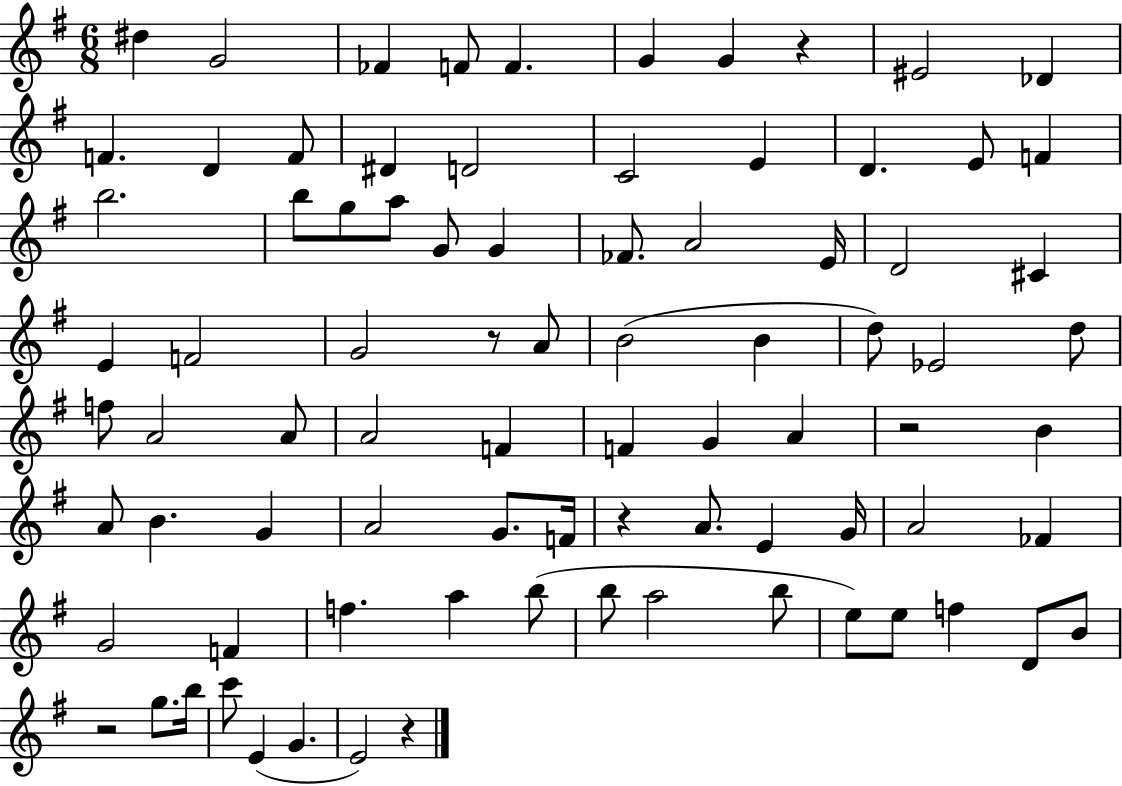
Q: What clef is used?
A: treble